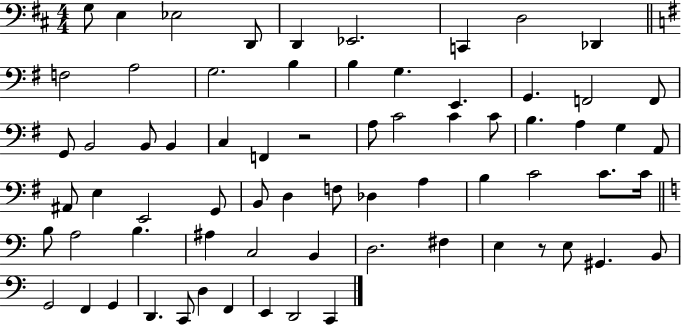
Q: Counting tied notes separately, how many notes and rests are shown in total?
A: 70